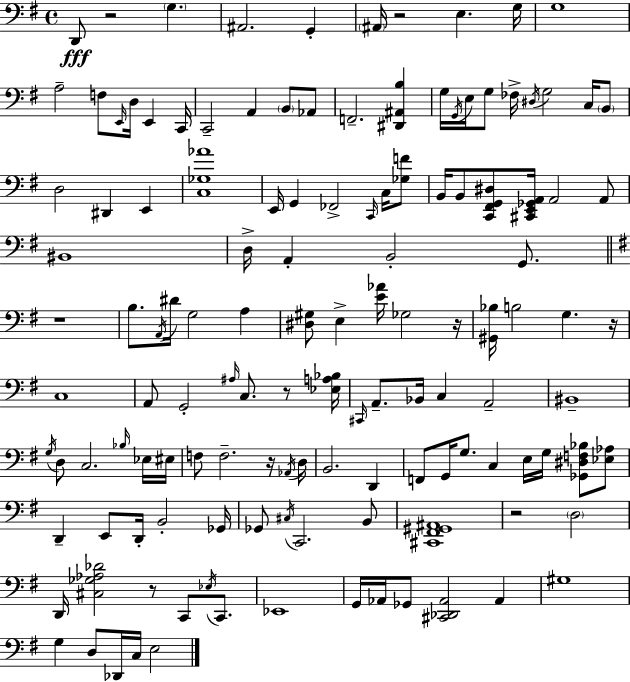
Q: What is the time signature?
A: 4/4